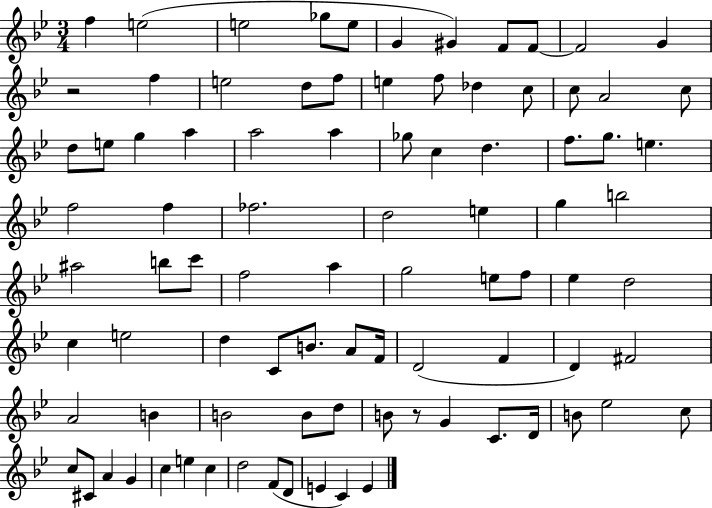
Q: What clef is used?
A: treble